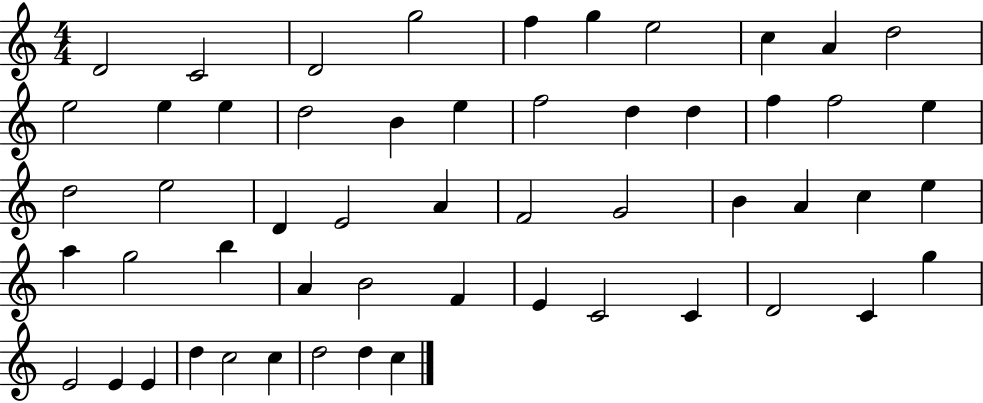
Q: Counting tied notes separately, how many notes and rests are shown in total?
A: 54